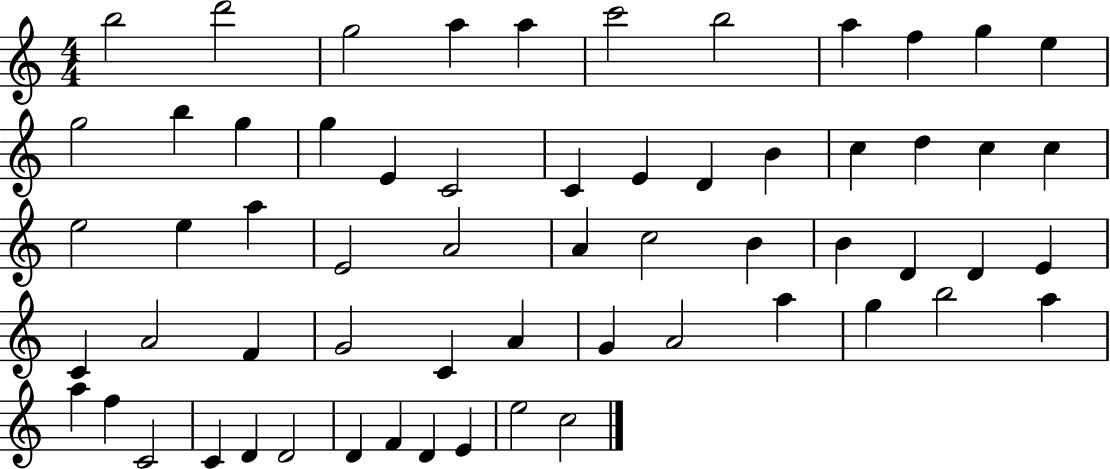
B5/h D6/h G5/h A5/q A5/q C6/h B5/h A5/q F5/q G5/q E5/q G5/h B5/q G5/q G5/q E4/q C4/h C4/q E4/q D4/q B4/q C5/q D5/q C5/q C5/q E5/h E5/q A5/q E4/h A4/h A4/q C5/h B4/q B4/q D4/q D4/q E4/q C4/q A4/h F4/q G4/h C4/q A4/q G4/q A4/h A5/q G5/q B5/h A5/q A5/q F5/q C4/h C4/q D4/q D4/h D4/q F4/q D4/q E4/q E5/h C5/h